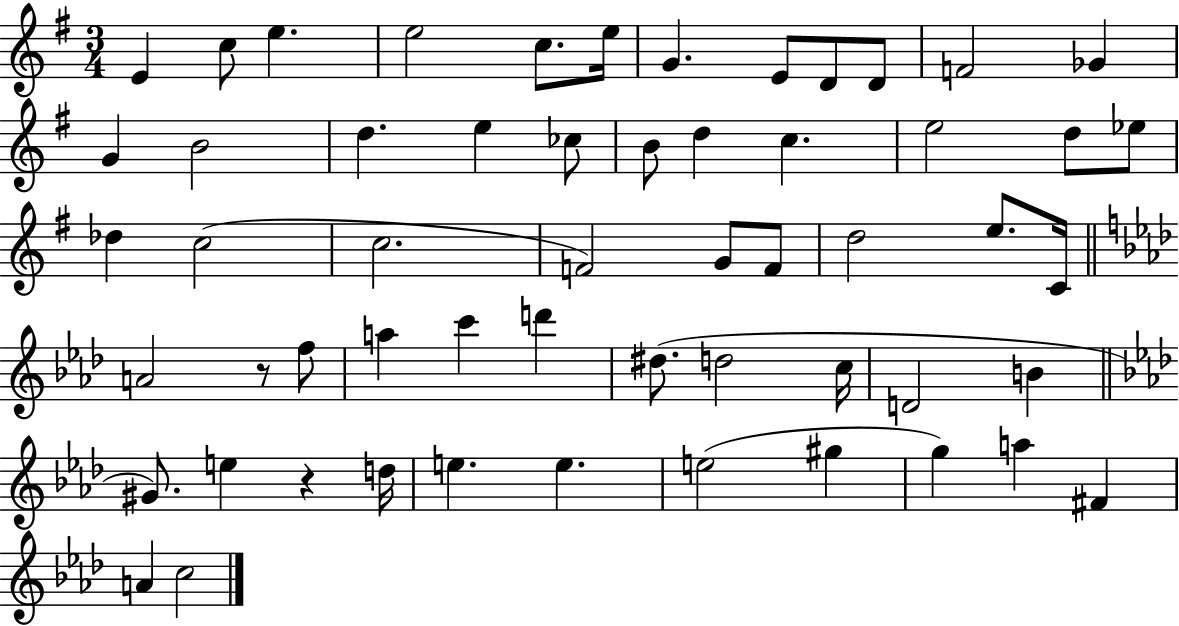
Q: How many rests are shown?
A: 2